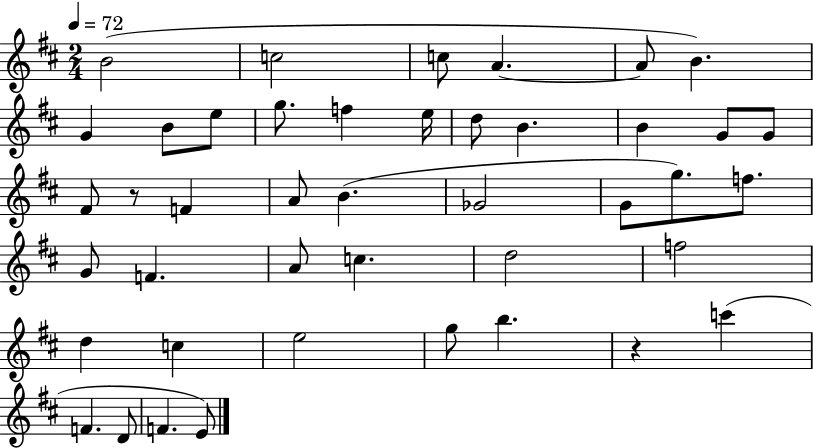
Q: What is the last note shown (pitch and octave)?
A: E4